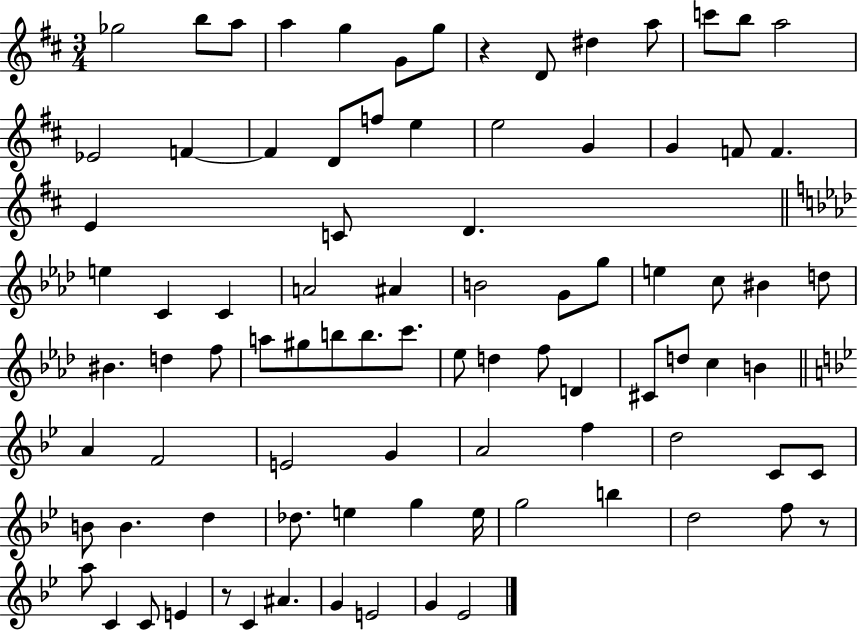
Gb5/h B5/e A5/e A5/q G5/q G4/e G5/e R/q D4/e D#5/q A5/e C6/e B5/e A5/h Eb4/h F4/q F4/q D4/e F5/e E5/q E5/h G4/q G4/q F4/e F4/q. E4/q C4/e D4/q. E5/q C4/q C4/q A4/h A#4/q B4/h G4/e G5/e E5/q C5/e B#4/q D5/e B#4/q. D5/q F5/e A5/e G#5/e B5/e B5/e. C6/e. Eb5/e D5/q F5/e D4/q C#4/e D5/e C5/q B4/q A4/q F4/h E4/h G4/q A4/h F5/q D5/h C4/e C4/e B4/e B4/q. D5/q Db5/e. E5/q G5/q E5/s G5/h B5/q D5/h F5/e R/e A5/e C4/q C4/e E4/q R/e C4/q A#4/q. G4/q E4/h G4/q Eb4/h